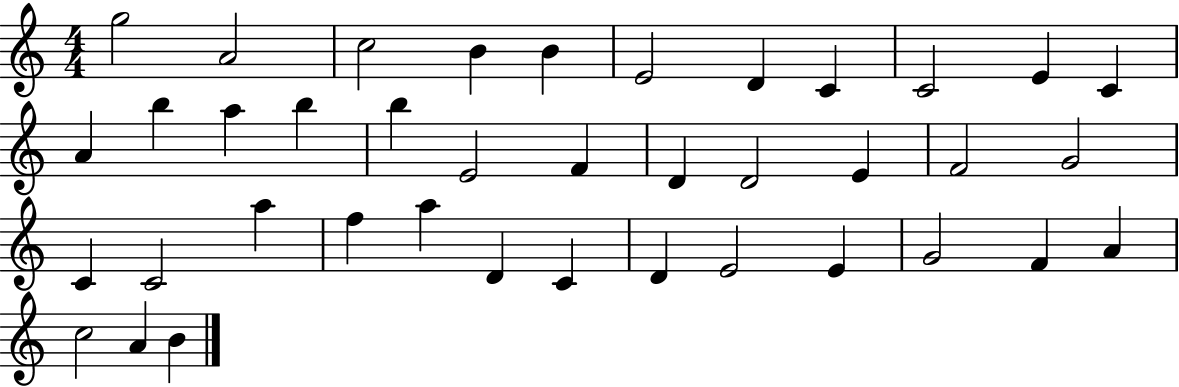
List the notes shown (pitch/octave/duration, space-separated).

G5/h A4/h C5/h B4/q B4/q E4/h D4/q C4/q C4/h E4/q C4/q A4/q B5/q A5/q B5/q B5/q E4/h F4/q D4/q D4/h E4/q F4/h G4/h C4/q C4/h A5/q F5/q A5/q D4/q C4/q D4/q E4/h E4/q G4/h F4/q A4/q C5/h A4/q B4/q